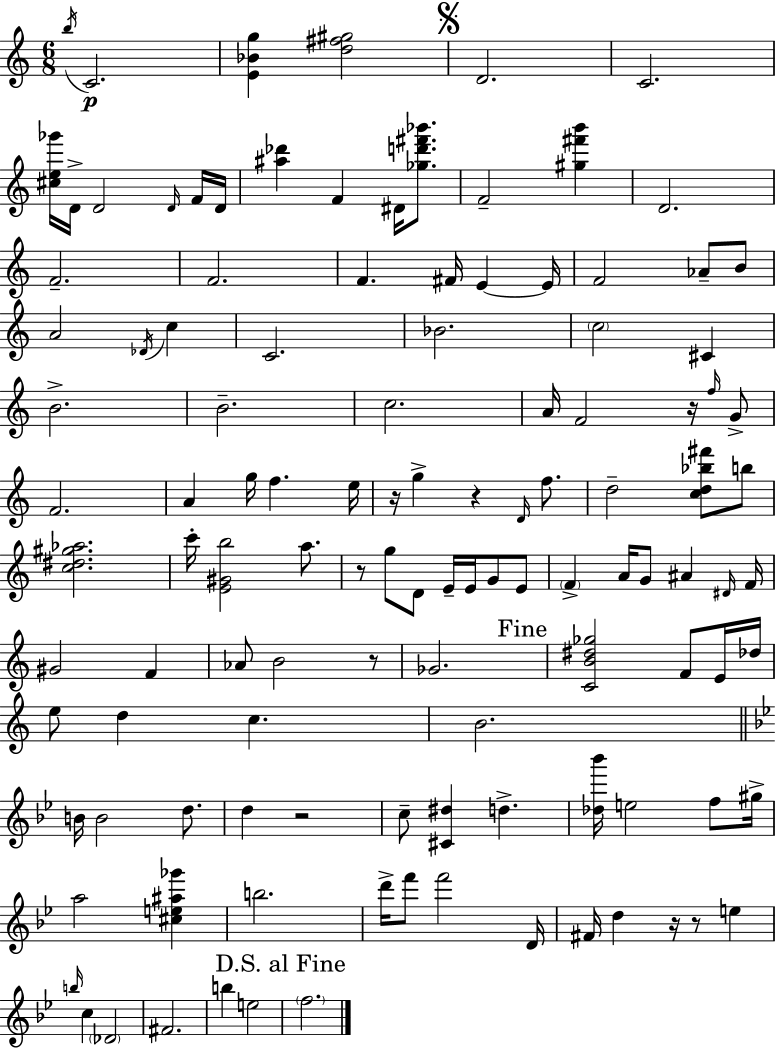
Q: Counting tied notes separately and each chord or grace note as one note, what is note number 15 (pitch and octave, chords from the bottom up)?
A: D#4